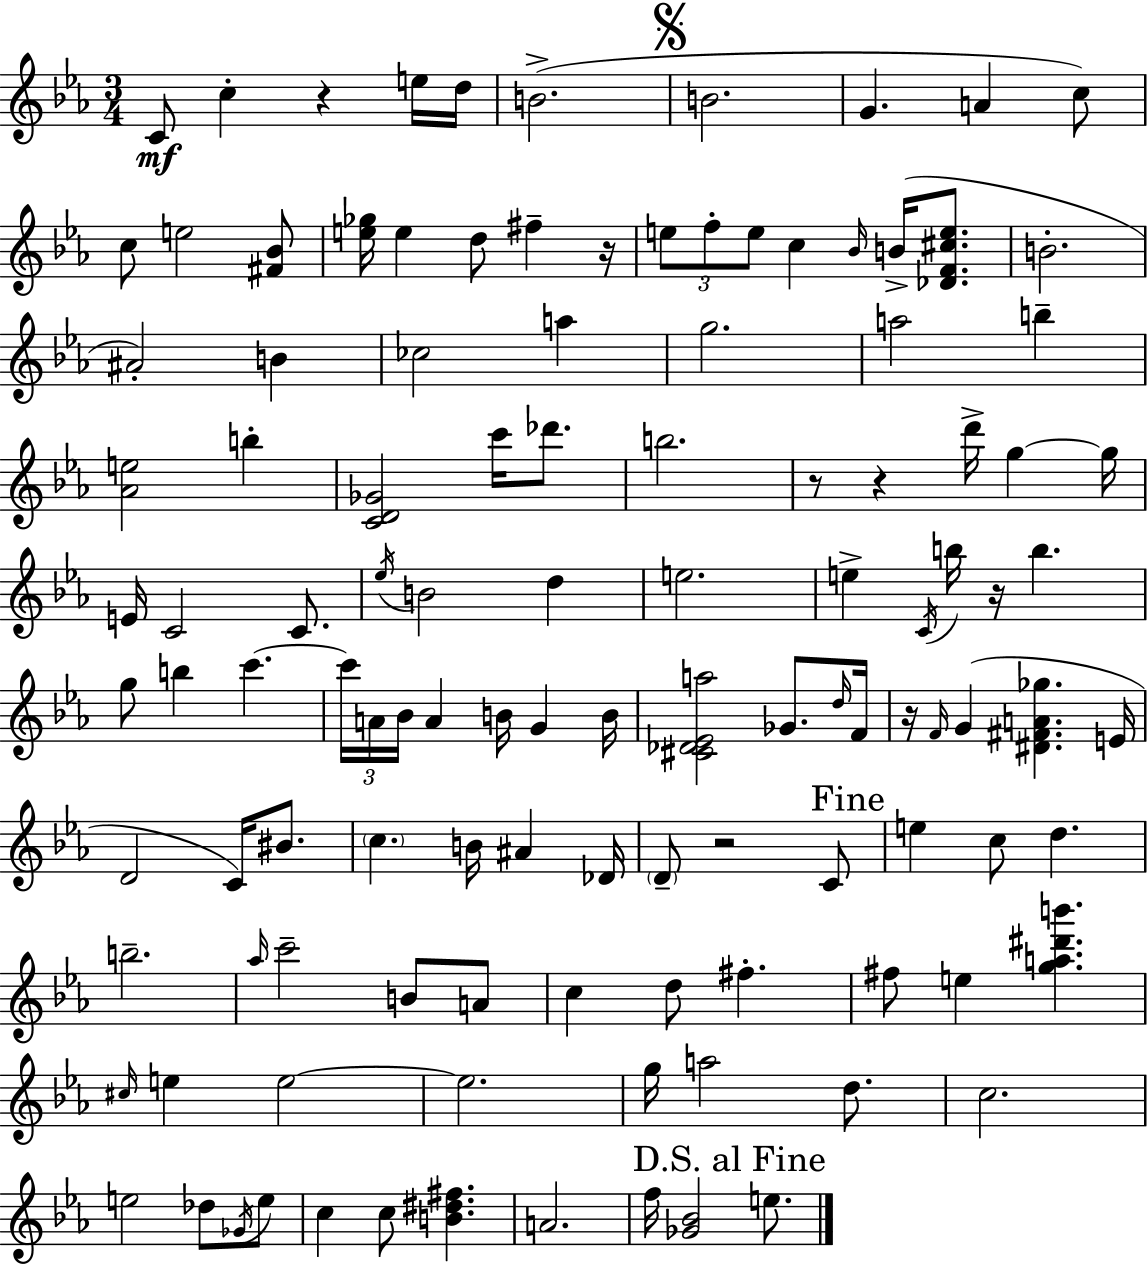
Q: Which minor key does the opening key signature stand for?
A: C minor